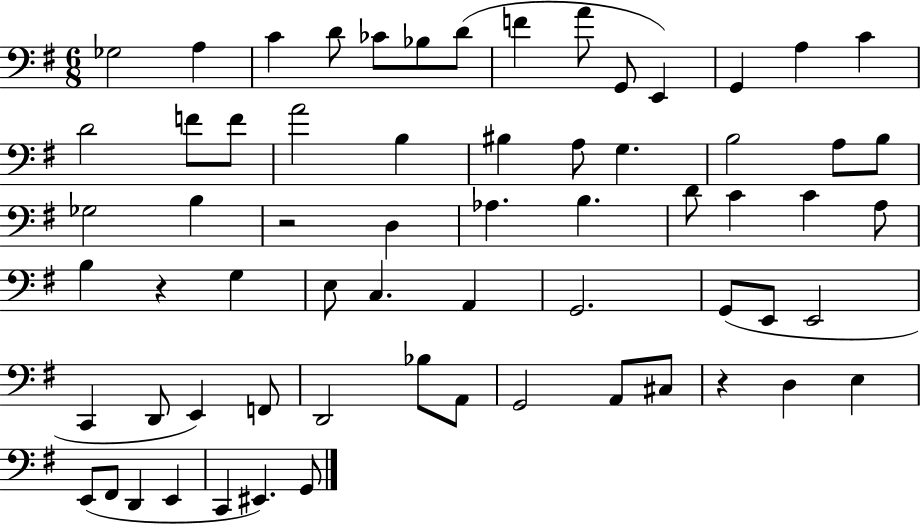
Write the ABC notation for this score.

X:1
T:
M:6/8
L:1/8
K:G clef=bass
_G,4 A,2 | C2 D _C _B, (D | =F2 A G,, E,,2) | G,,2 A,2 C2 |
D4 =F =F | A4 B,2 | ^B,2 A, G,3 | B,4 A, B, |
_G,4 B,2 | z4 D,2 | _A,3 B,3 | D C2 C2 A, |
B,2 z2 G,2 | E, C,3 A,,2 | G,,6 | (G,, E,, E,,4 |
C,,2 D,, E,,2) =F,, | D,,4 _B, A,, | G,,4 A,, ^C, | z2 D,2 E,2 |
(E,, F,, D,,2 E,,2 | C,,2 ^E,,3) G,, |]